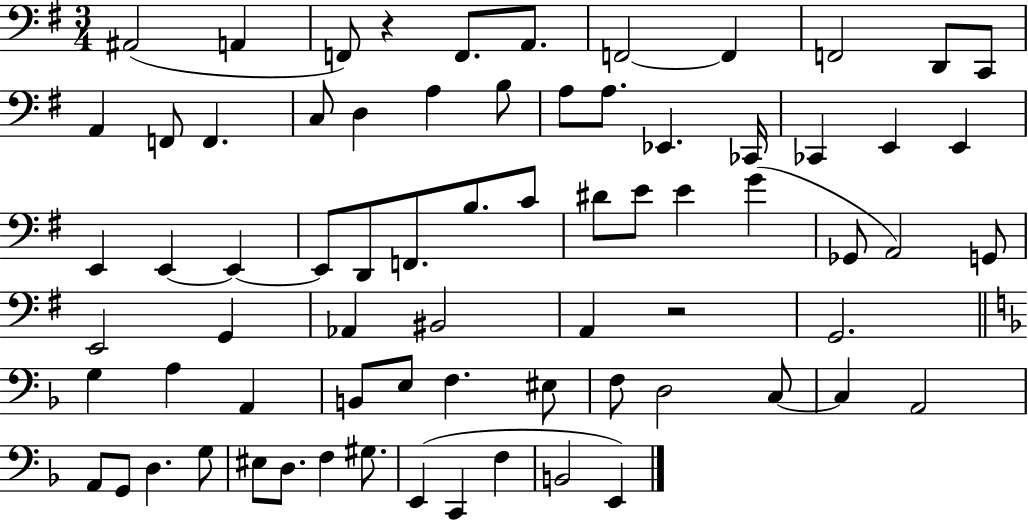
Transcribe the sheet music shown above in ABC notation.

X:1
T:
M:3/4
L:1/8
K:G clef=bass
(^A,,4 =A,,2 | =F,,) z2 =F,,3/2 A,,3/2 | =F,,4- =F,,2 | =F,,4 D,, C,, |
A,,2 =F,, =F,,3 | C, D,2 A,2 B, | A, A,3/2 _E,,3 _C,,/2 | _C,,2 E,,2 E,,2 |
E,,2 E,,2- E,,2- | E,, D,, =F,,3/2 B,3/2 C | ^D E E2 (G2 | _G,, A,,4) =G,, |
E,,4 G,,2 | _A,,2 ^B,,4 | A,,2 z4 | G,,6 ||
K:Dm clef=bass
G,2 A,2 A,,2 | =B,, E, F,3 ^E, | F, D,4 C,- | C,2 A,,4 |
A,, G,, D,3 G, | ^E, D,3/2 F,2 ^G,3/2 | (E,,2 C,,2 F,2 | =B,,4 E,,2) |]